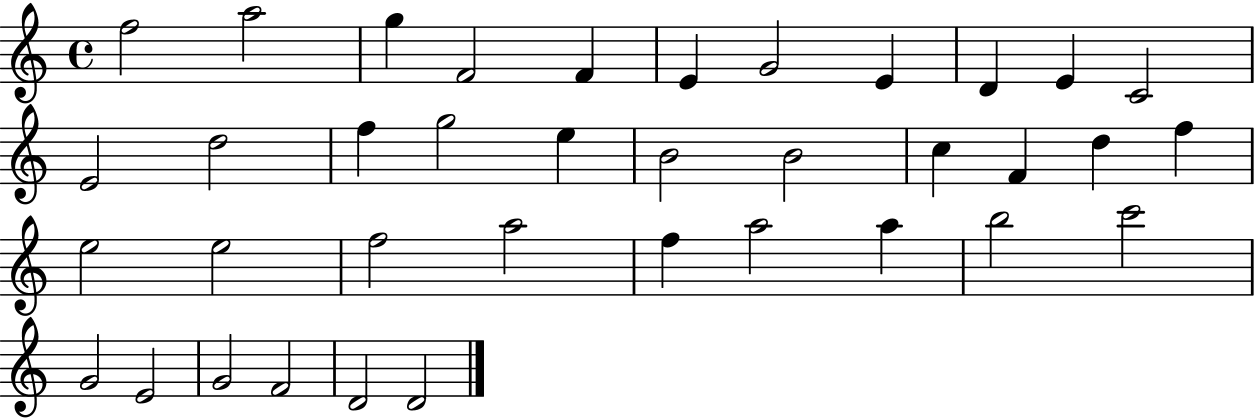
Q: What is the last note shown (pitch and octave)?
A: D4